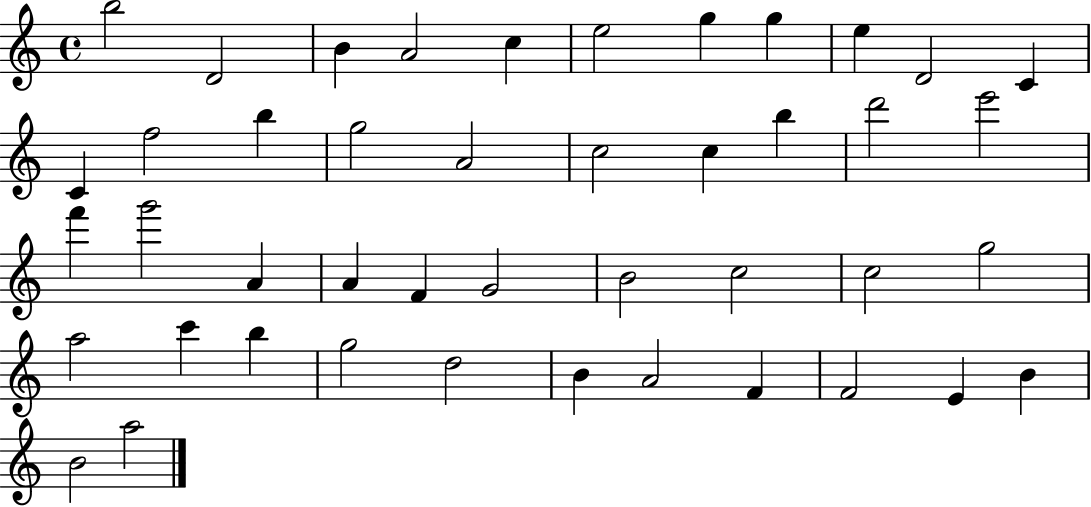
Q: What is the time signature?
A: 4/4